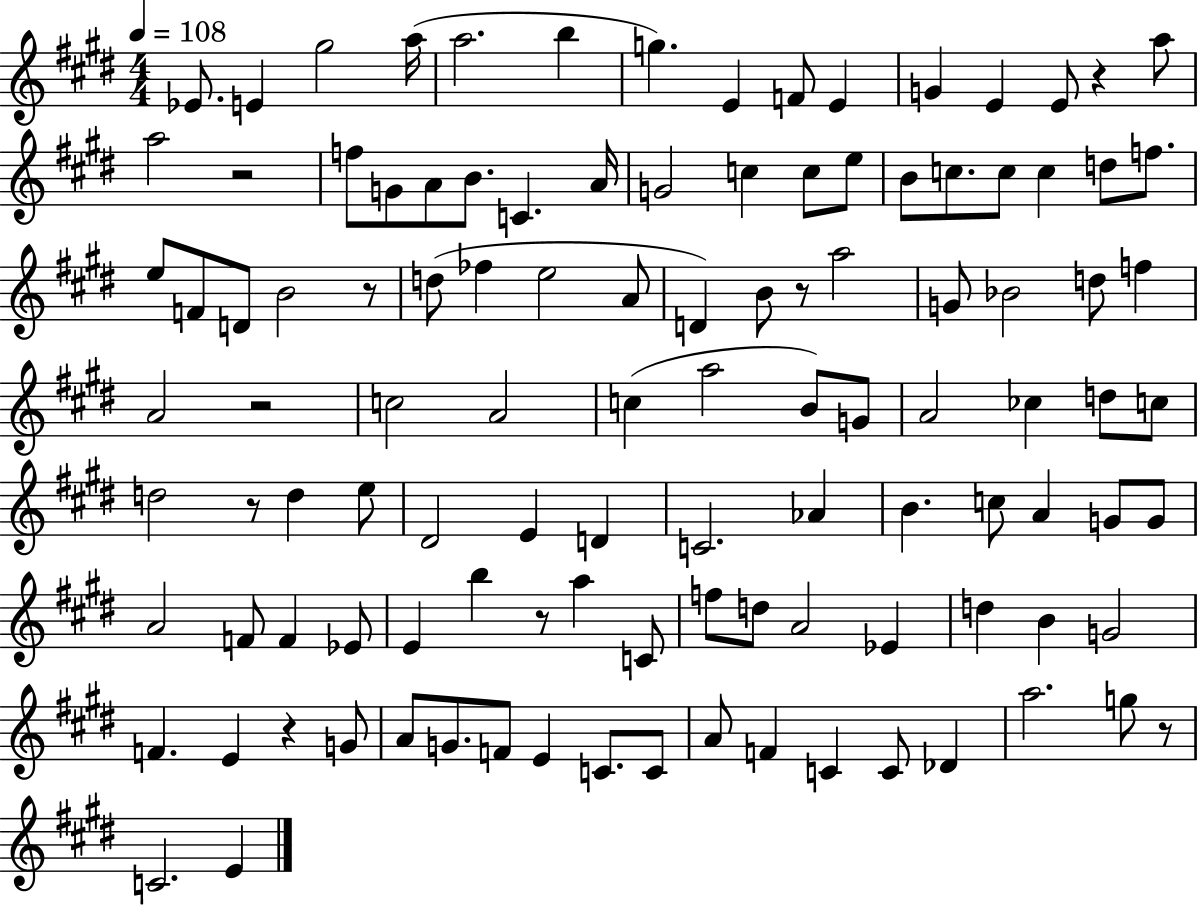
{
  \clef treble
  \numericTimeSignature
  \time 4/4
  \key e \major
  \tempo 4 = 108
  ees'8. e'4 gis''2 a''16( | a''2. b''4 | g''4.) e'4 f'8 e'4 | g'4 e'4 e'8 r4 a''8 | \break a''2 r2 | f''8 g'8 a'8 b'8. c'4. a'16 | g'2 c''4 c''8 e''8 | b'8 c''8. c''8 c''4 d''8 f''8. | \break e''8 f'8 d'8 b'2 r8 | d''8( fes''4 e''2 a'8 | d'4) b'8 r8 a''2 | g'8 bes'2 d''8 f''4 | \break a'2 r2 | c''2 a'2 | c''4( a''2 b'8) g'8 | a'2 ces''4 d''8 c''8 | \break d''2 r8 d''4 e''8 | dis'2 e'4 d'4 | c'2. aes'4 | b'4. c''8 a'4 g'8 g'8 | \break a'2 f'8 f'4 ees'8 | e'4 b''4 r8 a''4 c'8 | f''8 d''8 a'2 ees'4 | d''4 b'4 g'2 | \break f'4. e'4 r4 g'8 | a'8 g'8. f'8 e'4 c'8. c'8 | a'8 f'4 c'4 c'8 des'4 | a''2. g''8 r8 | \break c'2. e'4 | \bar "|."
}